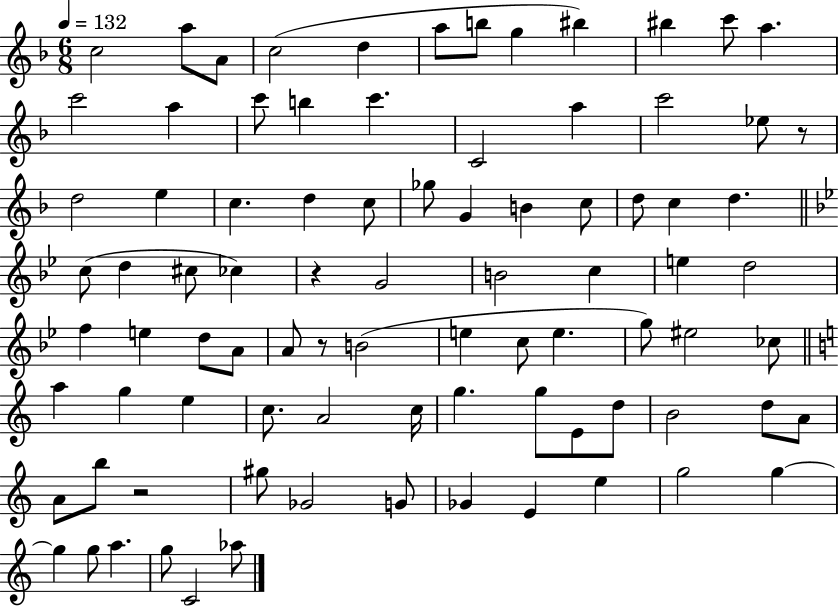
C5/h A5/e A4/e C5/h D5/q A5/e B5/e G5/q B#5/q B#5/q C6/e A5/q. C6/h A5/q C6/e B5/q C6/q. C4/h A5/q C6/h Eb5/e R/e D5/h E5/q C5/q. D5/q C5/e Gb5/e G4/q B4/q C5/e D5/e C5/q D5/q. C5/e D5/q C#5/e Cb5/q R/q G4/h B4/h C5/q E5/q D5/h F5/q E5/q D5/e A4/e A4/e R/e B4/h E5/q C5/e E5/q. G5/e E#5/h Cb5/e A5/q G5/q E5/q C5/e. A4/h C5/s G5/q. G5/e E4/e D5/e B4/h D5/e A4/e A4/e B5/e R/h G#5/e Gb4/h G4/e Gb4/q E4/q E5/q G5/h G5/q G5/q G5/e A5/q. G5/e C4/h Ab5/e